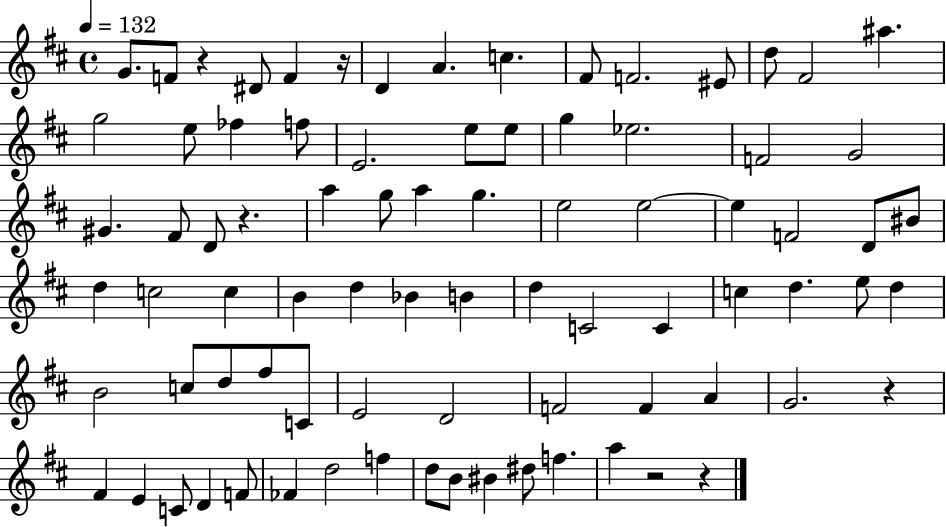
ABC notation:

X:1
T:
M:C
L:1/8
Q:1/4=132
K:D
G3/2 =F z2 ^D =F2 z/2 | D2 A3 =c3 | F =F6 ^E | d F4 ^a3 |
g4 e _f2 =f | E6 e e | g2 _e6 | =F4 G4 |
^G3 F D z3 | a2 g a2 g3 | e4 e4- | e2 =F4 D ^B |
d2 =c4 =c2 | B2 d2 _B2 =B2 | d2 =C4 =C2 | =c2 d3 e d2 |
B4 =c d f =C | E4 D4 | =F4 =F2 A2 | G6 z2 |
F2 E2 =C D2 =F | _F2 d4 =f2 | d B ^B2 ^d =f3 | a2 z4 z2 |]